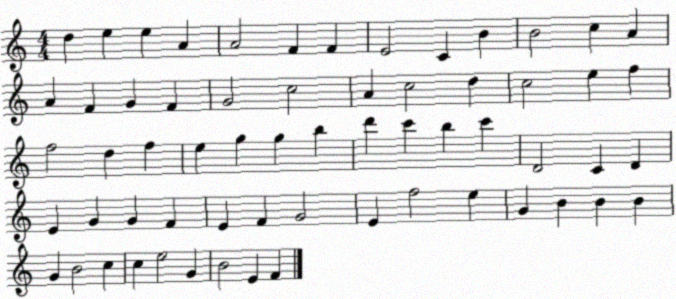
X:1
T:
M:4/4
L:1/8
K:C
d2 e2 e2 A2 | A4 F2 F2 | E4 C2 B2 | B4 c2 A2 |
A2 F2 G2 F2 | G4 c4 | A2 c4 d2 | c4 e2 f2 |
f4 d2 f2 | e2 g2 g2 b2 | d'2 c'2 b2 c'2 | D4 C2 D2 |
E2 G2 G2 F2 | E2 F2 G4 | E2 f4 e2 | G2 B2 B2 B2 |
G2 B4 c2 | c2 e4 G2 | B4 E2 F2 |]